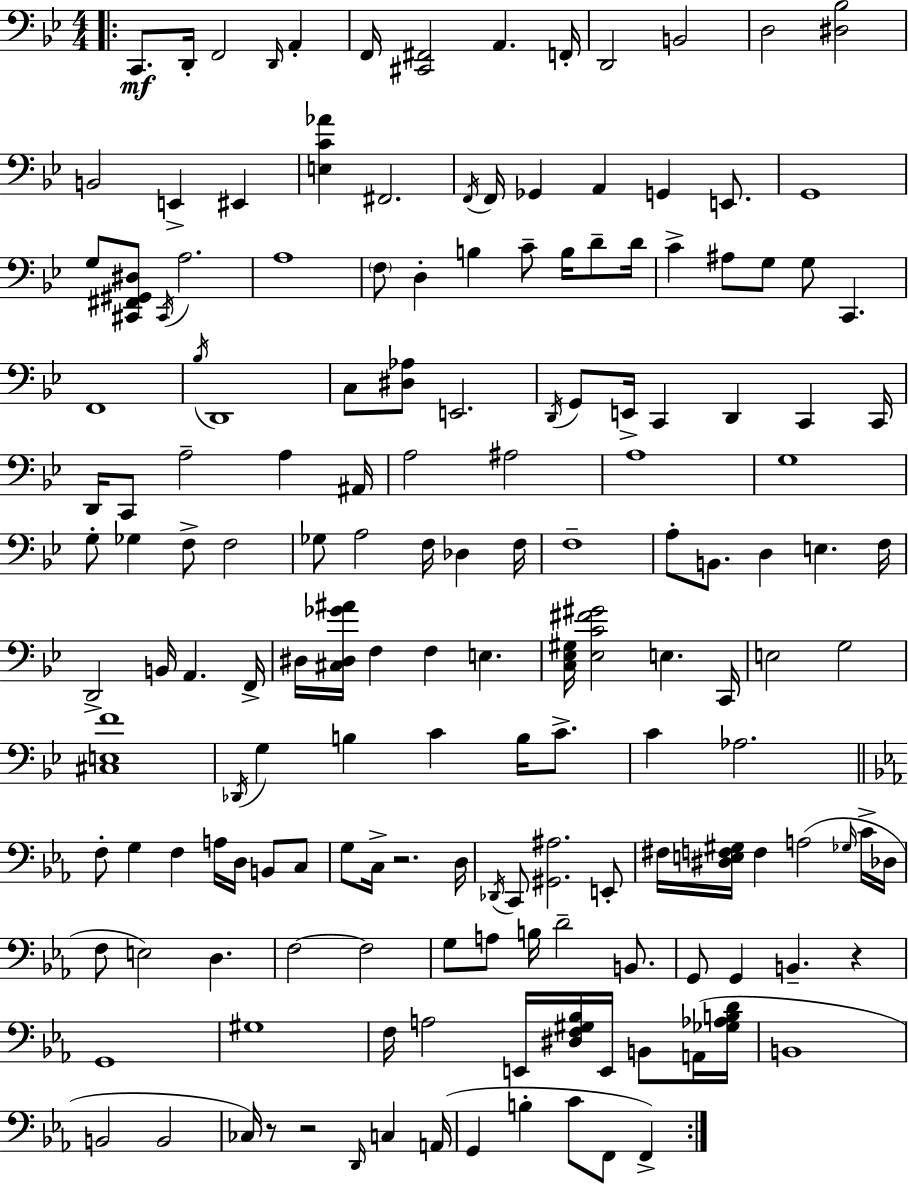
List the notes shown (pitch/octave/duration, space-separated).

C2/e. D2/s F2/h {D2/s} A2/q F2/s [C#2,F#2]/h A2/q. F2/s D2/h B2/h D3/h [D#3,Bb3]/h B2/h E2/q E#2/q [E3,C4,Ab4]/q F#2/h. {F2/s} F2/s Gb2/q A2/q G2/q E2/e. G2/w G3/e [C#2,F#2,G#2,D#3]/e {C#2/s} A3/h. A3/w F3/e D3/q B3/q C4/e B3/s D4/e D4/s C4/q A#3/e G3/e G3/e C2/q. F2/w {Bb3/s} D2/w C3/e [D#3,Ab3]/e E2/h. {D2/s} G2/e E2/s C2/q D2/q C2/q C2/s D2/s C2/e A3/h A3/q A#2/s A3/h A#3/h A3/w G3/w G3/e Gb3/q F3/e F3/h Gb3/e A3/h F3/s Db3/q F3/s F3/w A3/e B2/e. D3/q E3/q. F3/s D2/h B2/s A2/q. F2/s D#3/s [C#3,D#3,Gb4,A#4]/s F3/q F3/q E3/q. [C3,Eb3,G#3]/s [Eb3,C4,F#4,G#4]/h E3/q. C2/s E3/h G3/h [C#3,E3,F4]/w {Db2/s} G3/q B3/q C4/q B3/s C4/e. C4/q Ab3/h. F3/e G3/q F3/q A3/s D3/s B2/e C3/e G3/e C3/s R/h. D3/s {Db2/s} C2/e [G#2,A#3]/h. E2/e F#3/s [D#3,E3,F3,G#3]/s F3/q A3/h {Gb3/s} C4/s Db3/s F3/e E3/h D3/q. F3/h F3/h G3/e A3/e B3/s D4/h B2/e. G2/e G2/q B2/q. R/q G2/w G#3/w F3/s A3/h E2/s [D#3,F3,G#3,Bb3]/s E2/s B2/e A2/s [Gb3,Ab3,B3,D4]/s B2/w B2/h B2/h Cb3/s R/e R/h {D2/s} C3/q A2/s G2/q B3/q C4/e F2/e F2/q